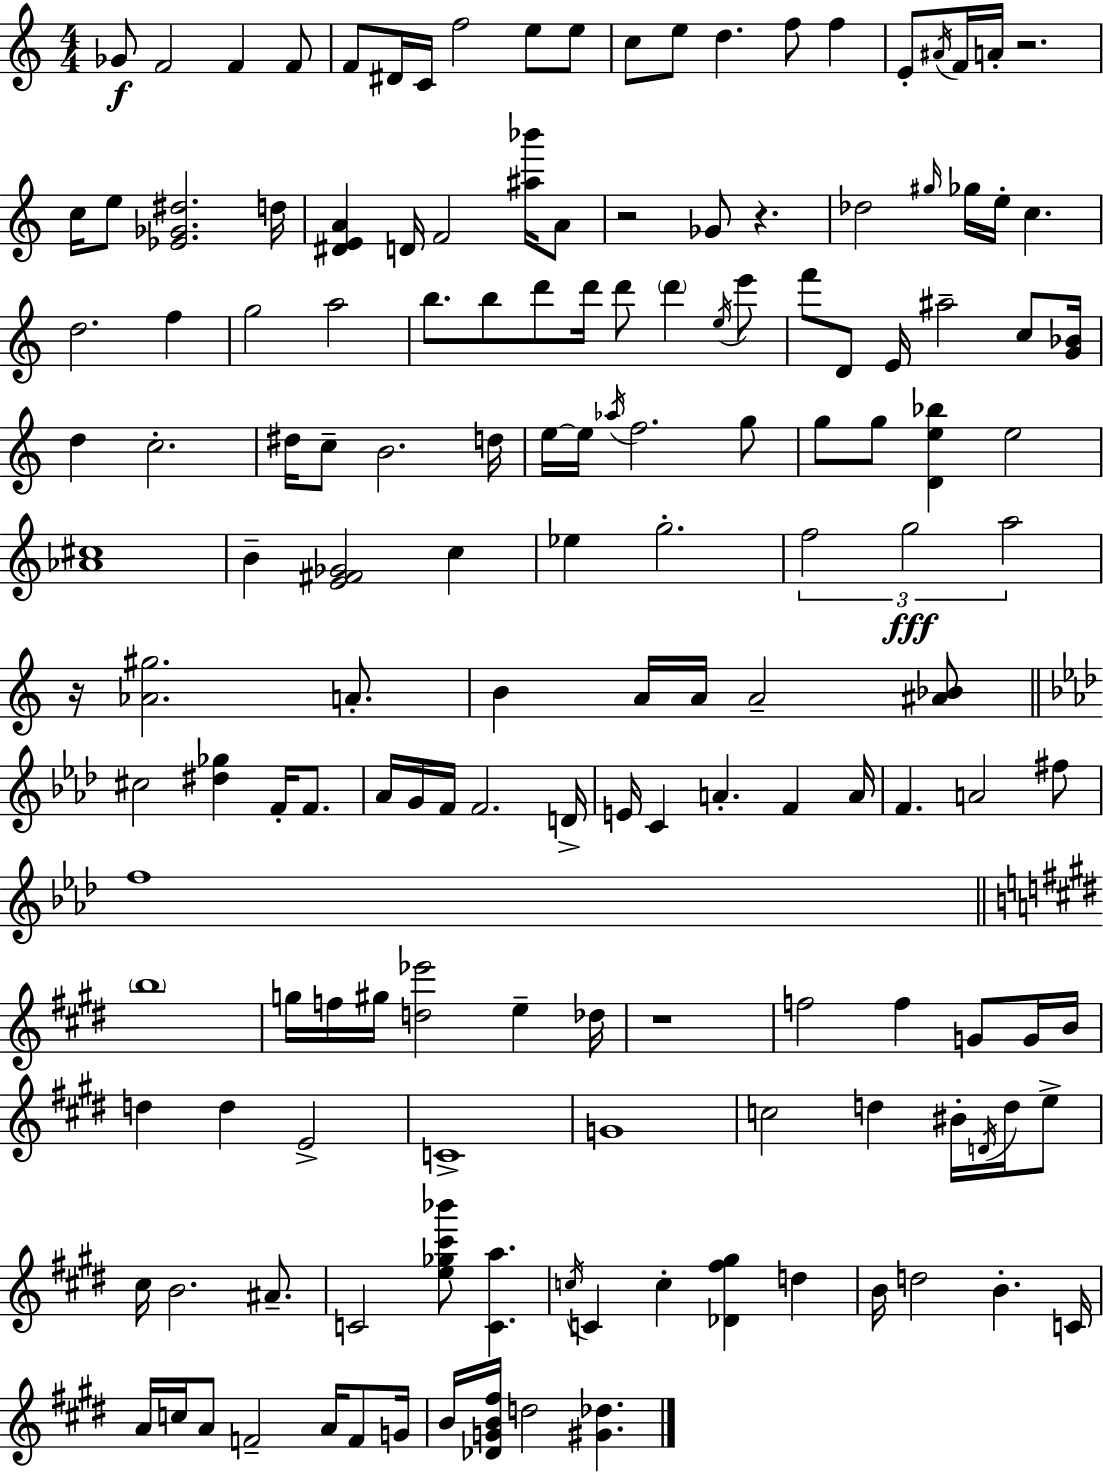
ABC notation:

X:1
T:
M:4/4
L:1/8
K:C
!f!_G F4 F2 F | F ^D/2 C/2 f4 e e | c e d3 f f2 | .E {/^A/2} F/2 .=A/2 z6 |
c/2 e [_E_G^d]6 =d/2 | [^DEA]2 =D/2 F4 [^a_b']/2 =A | z4 _G z3 | _d4 {^g/2} _g/2 .e/2 c3 |
d6 f2 | g4 a4 | b3/2 b d' d'/2 d' d'2 {/e/2} e' | f' D E/2 !tenuto!^a4 c [G_B]/2 |
d2 .c6 | ^d/2 !tenuto!c B6 =d/2 | e/2- e/2 {/_a/2} f6 g | g g [De_b]2 e4 |
[_A^c]8 | !tenuto!B2 [E^F_G]4 c2 | _e2 .g6 | (3f4 !fff!g4 a4 |
z/2 [_A^g]6 .=A3/2 | B2 A/2 A/2 !tenuto!A4 [^A_B] ||
K:Ab
^c4 [^d_g]2 .F/2 F3/2 | A/2 G/2 F/2 F6 !accent!=D/2 | =E/2 C2 .=A3 F2 =A/2 | F3 =A4 ^f |
f8 ||
K:E
b8 | =g/2 =f/2 ^g/2 [=d_e']4 !tenuto!=e2 _d/2 | z8 | =f4 =f2 =G =G/2 B/2 |
=d2 =d2 !accent!E4 | !accent!=C8 | =G8 | =c4 =d2 .^B/2 {/=D/2} =d/2 !accent!e |
c/2 B6 !tenuto!^A3/2 | =C4 [e_g^c'_b'] [=Ca]3 | {/=c/2} =C2 .=c2 [_Dfg]2 =d2 | B/2 =d4 .B3 =C/2 |
A/2 =c/2 A !tenuto!=F4 A/2 =F =G/2 | B/2 [_D=GBf]/2 =d4 [^G_d]3 |]